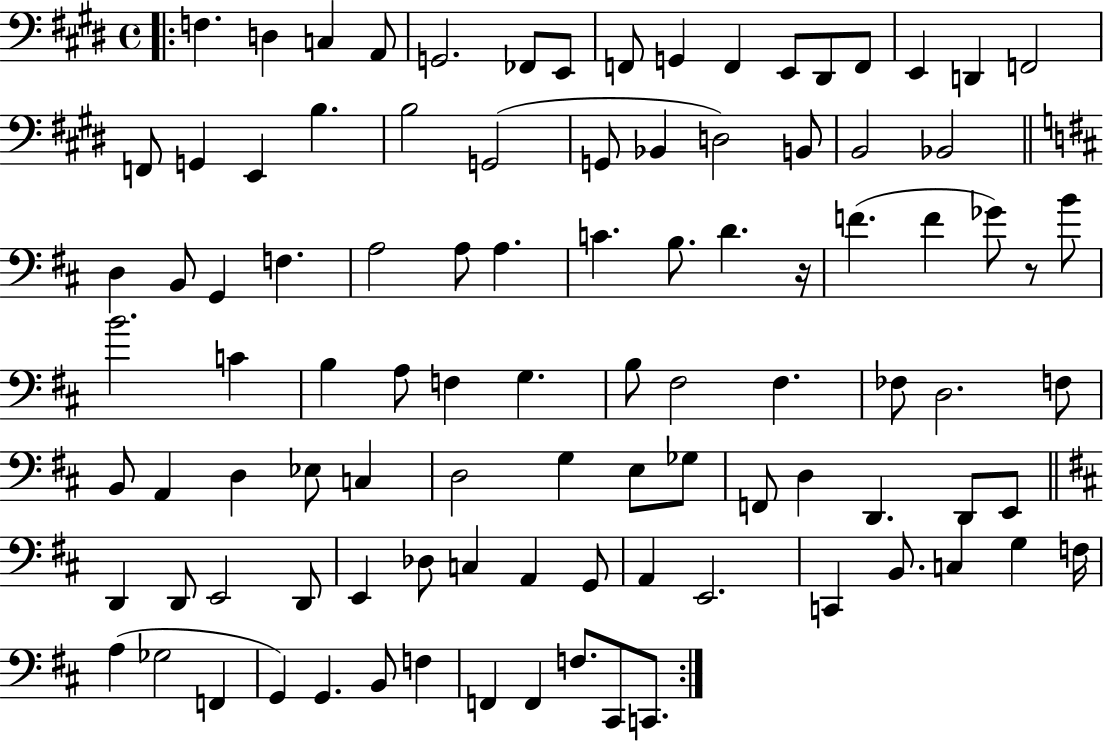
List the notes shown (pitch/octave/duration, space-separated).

F3/q. D3/q C3/q A2/e G2/h. Fb2/e E2/e F2/e G2/q F2/q E2/e D#2/e F2/e E2/q D2/q F2/h F2/e G2/q E2/q B3/q. B3/h G2/h G2/e Bb2/q D3/h B2/e B2/h Bb2/h D3/q B2/e G2/q F3/q. A3/h A3/e A3/q. C4/q. B3/e. D4/q. R/s F4/q. F4/q Gb4/e R/e B4/e B4/h. C4/q B3/q A3/e F3/q G3/q. B3/e F#3/h F#3/q. Fb3/e D3/h. F3/e B2/e A2/q D3/q Eb3/e C3/q D3/h G3/q E3/e Gb3/e F2/e D3/q D2/q. D2/e E2/e D2/q D2/e E2/h D2/e E2/q Db3/e C3/q A2/q G2/e A2/q E2/h. C2/q B2/e. C3/q G3/q F3/s A3/q Gb3/h F2/q G2/q G2/q. B2/e F3/q F2/q F2/q F3/e. C#2/e C2/e.